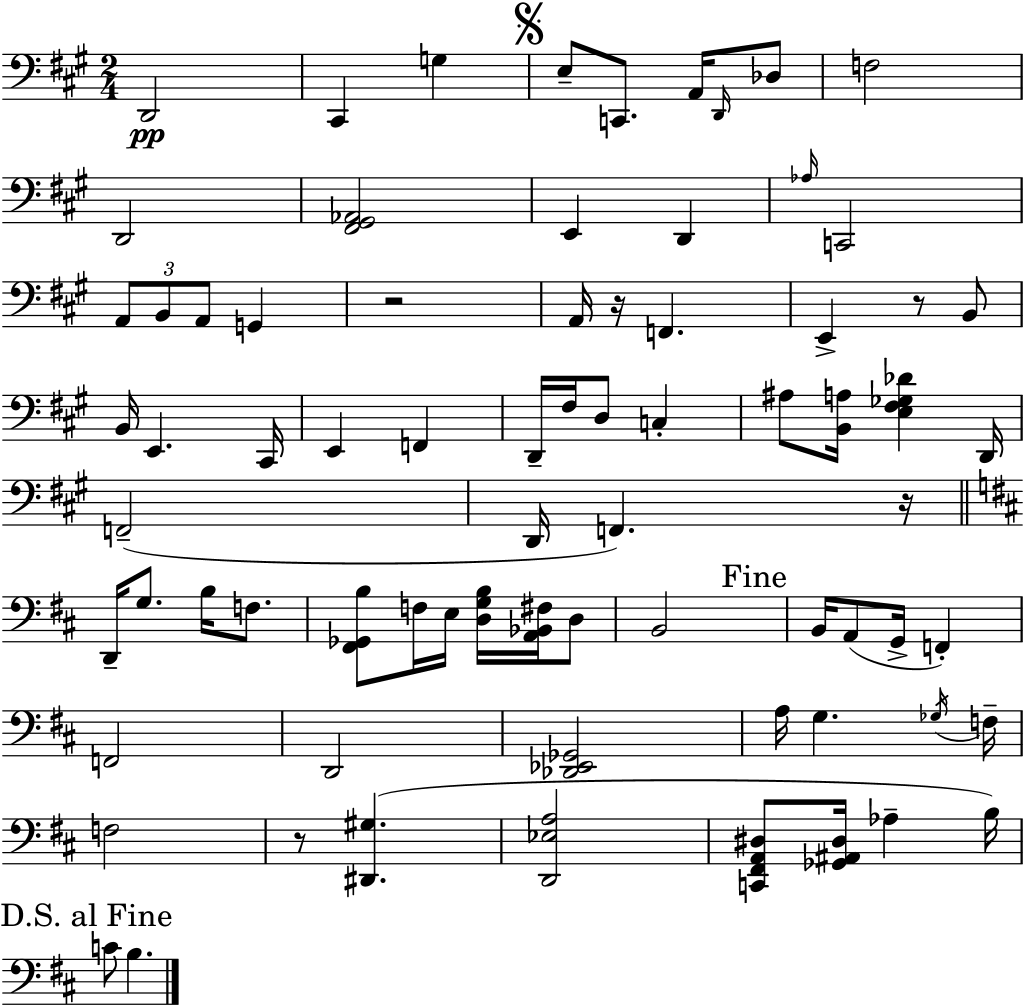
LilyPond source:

{
  \clef bass
  \numericTimeSignature
  \time 2/4
  \key a \major
  d,2\pp | cis,4 g4 | \mark \markup { \musicglyph "scripts.segno" } e8-- c,8. a,16 \grace { d,16 } des8 | f2 | \break d,2 | <fis, gis, aes,>2 | e,4 d,4 | \grace { aes16 } c,2 | \break \tuplet 3/2 { a,8 b,8 a,8 } g,4 | r2 | a,16 r16 f,4. | e,4-> r8 b,8 | \break b,16 e,4. cis,16 | e,4 f,4 | d,16-- fis16 d8 c4-. | ais8 <b, a>16 <e fis ges des'>4 d,16 | \break f,2--( | d,16 f,4.) r16 | \bar "||" \break \key d \major d,16-- g8. b16 f8. | <fis, ges, b>8 f16 e16 <d g b>16 <a, bes, fis>16 d8 | b,2 | \once \override Score.RehearsalMark.break-visibility = #begin-of-line-invisible \once \override Score.RehearsalMark.self-alignment-X = #RIGHT \mark "Fine" b,16 a,8( g,16-> f,4-.) | \break f,2 | d,2 | <des, ees, ges,>2 | a16 g4. \acciaccatura { ges16 } f16-- | \break f2 | r8 <dis, gis>4.( | <d, ees a>2 | <c, fis, a, dis>8 <ges, ais, dis>16 aes4-- b16) | \break c'8 b4. | \once \override Score.RehearsalMark.break-visibility = #begin-of-line-invisible \once \override Score.RehearsalMark.self-alignment-X = #RIGHT \mark "D.S. al Fine" \bar "|."
}